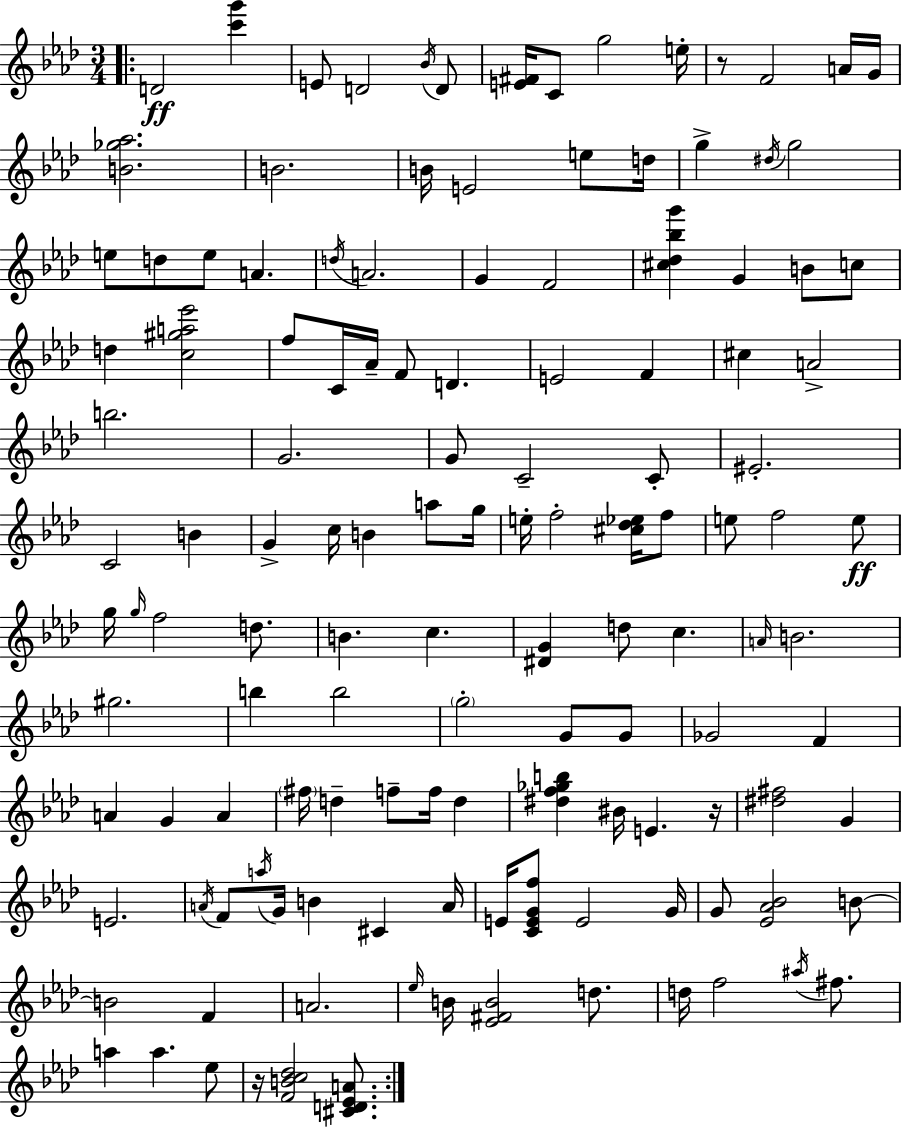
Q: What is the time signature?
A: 3/4